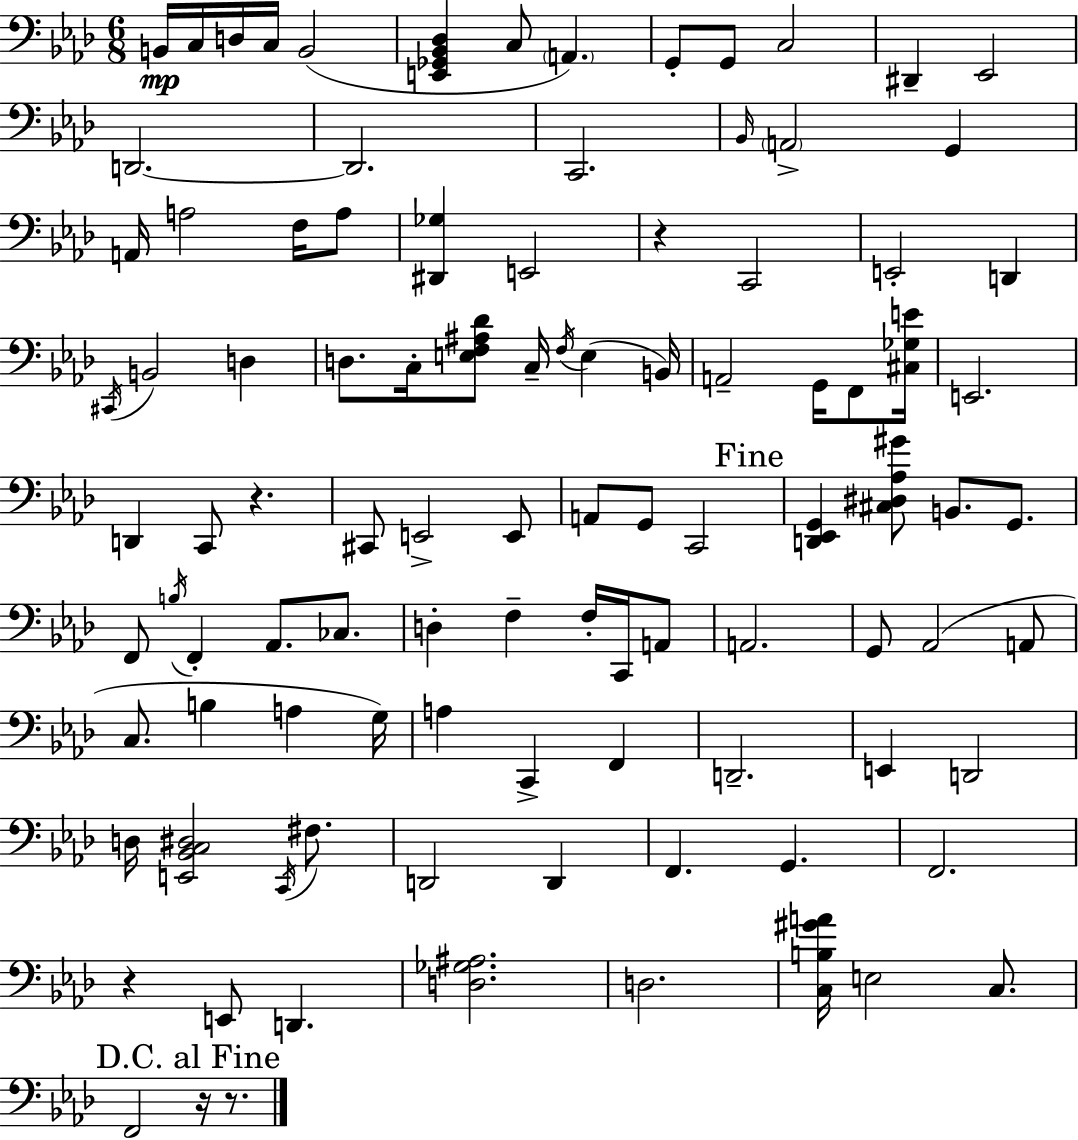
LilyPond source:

{
  \clef bass
  \numericTimeSignature
  \time 6/8
  \key f \minor
  b,16\mp c16 d16 c16 b,2( | <e, ges, bes, des>4 c8 \parenthesize a,4.) | g,8-. g,8 c2 | dis,4-- ees,2 | \break d,2.~ | d,2. | c,2. | \grace { bes,16 } \parenthesize a,2-> g,4 | \break a,16 a2 f16 a8 | <dis, ges>4 e,2 | r4 c,2 | e,2-. d,4 | \break \acciaccatura { cis,16 } b,2 d4 | d8. c16-. <e f ais des'>8 c16-- \acciaccatura { f16 }( e4 b,16) | a,2-- g,16 f,8 <cis ges e'>16 | e,2. | \break d,4 c,8 r4. | cis,8 e,2-> e,8 | a,8 g,8 c,2 | \once \override Score.RehearsalMark.break-visibility = #begin-of-line-invisible \once \override Score.RehearsalMark.self-alignment-X = #RIGHT \mark "Fine" <d, ees, g,>4 <cis dis aes gis'>8 b,8. g,8. | \break f,8 \acciaccatura { b16 } f,4-. aes,8. ces8. | d4-. f4-- f16-. c,16 a,8 | a,2. | g,8 aes,2( a,8 | \break c8. b4 a4 g16) | a4 c,4-> f,4 | d,2.-- | e,4 d,2 | \break d16 <e, bes, c dis>2 \acciaccatura { c,16 } fis8. | d,2 d,4 | f,4. g,4. | f,2. | \break r4 e,8 d,4. | <d ges ais>2. | d2. | <c b gis' a'>16 e2 c8. | \break f,2 r16 r8. | \once \override Score.RehearsalMark.break-visibility = #begin-of-line-invisible \once \override Score.RehearsalMark.self-alignment-X = #RIGHT \mark "D.C. al Fine" \bar "|."
}